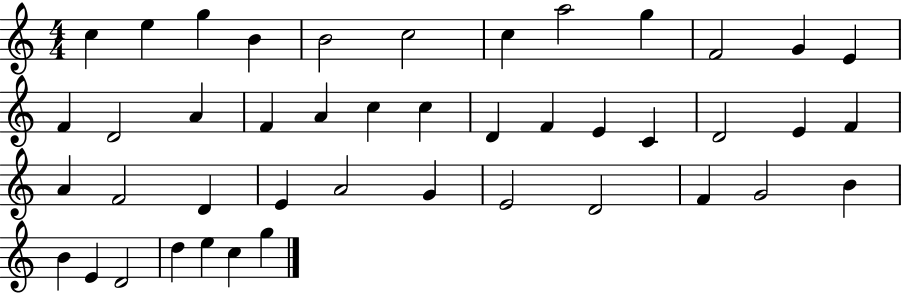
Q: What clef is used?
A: treble